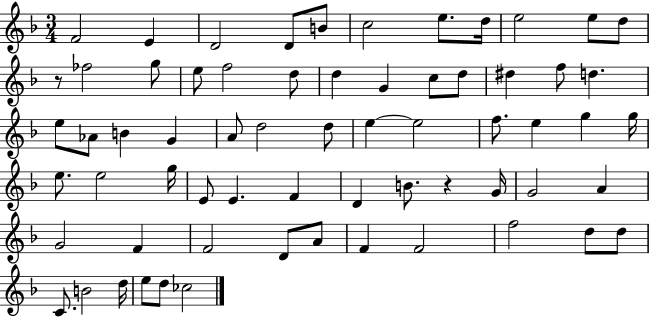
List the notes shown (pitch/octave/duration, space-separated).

F4/h E4/q D4/h D4/e B4/e C5/h E5/e. D5/s E5/h E5/e D5/e R/e Fb5/h G5/e E5/e F5/h D5/e D5/q G4/q C5/e D5/e D#5/q F5/e D5/q. E5/e Ab4/e B4/q G4/q A4/e D5/h D5/e E5/q E5/h F5/e. E5/q G5/q G5/s E5/e. E5/h G5/s E4/e E4/q. F4/q D4/q B4/e. R/q G4/s G4/h A4/q G4/h F4/q F4/h D4/e A4/e F4/q F4/h F5/h D5/e D5/e C4/e. B4/h D5/s E5/e D5/e Cb5/h